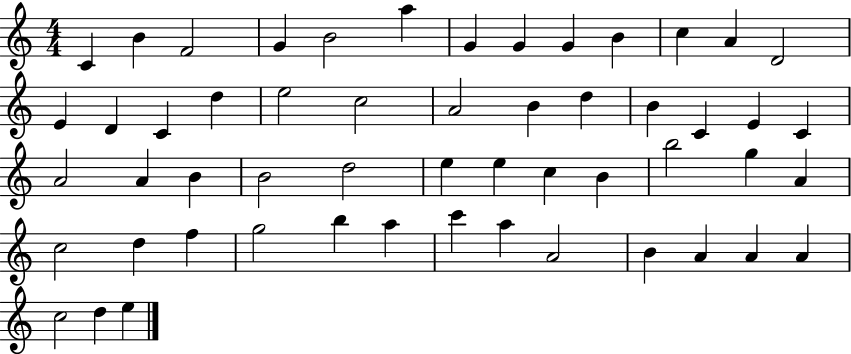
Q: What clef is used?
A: treble